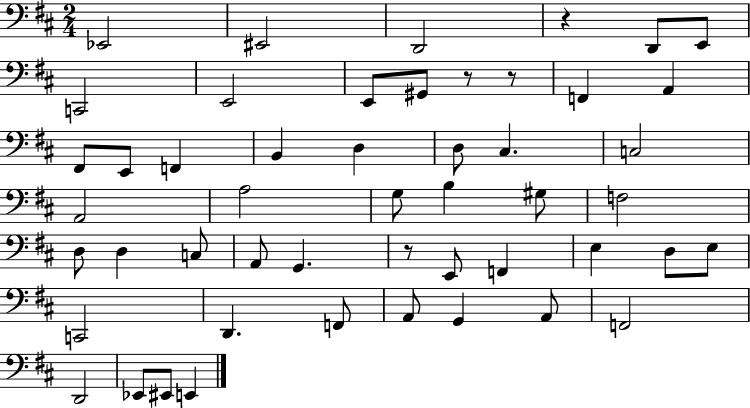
Eb2/h E#2/h D2/h R/q D2/e E2/e C2/h E2/h E2/e G#2/e R/e R/e F2/q A2/q F#2/e E2/e F2/q B2/q D3/q D3/e C#3/q. C3/h A2/h A3/h G3/e B3/q G#3/e F3/h D3/e D3/q C3/e A2/e G2/q. R/e E2/e F2/q E3/q D3/e E3/e C2/h D2/q. F2/e A2/e G2/q A2/e F2/h D2/h Eb2/e E#2/e E2/q